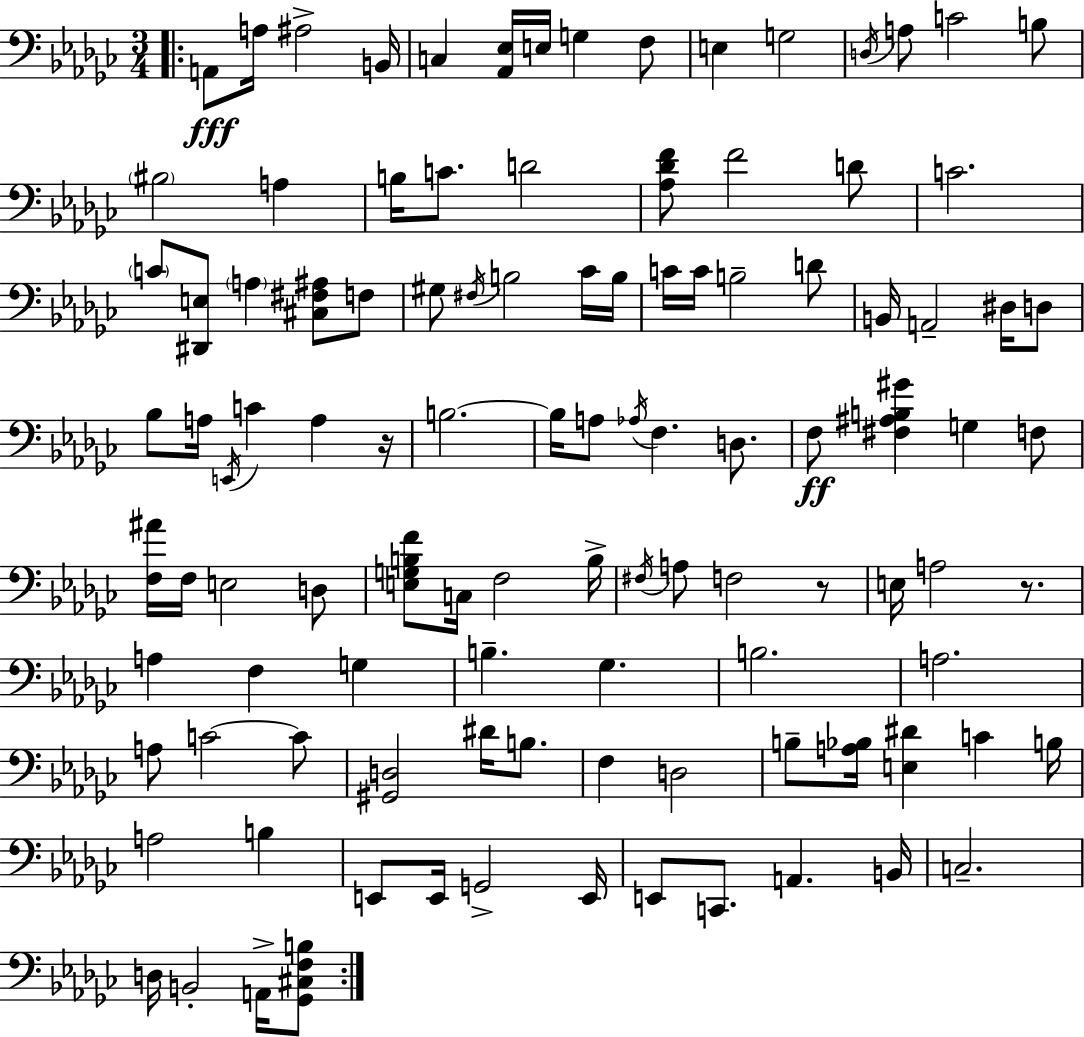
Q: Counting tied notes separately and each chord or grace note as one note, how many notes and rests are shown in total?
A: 108